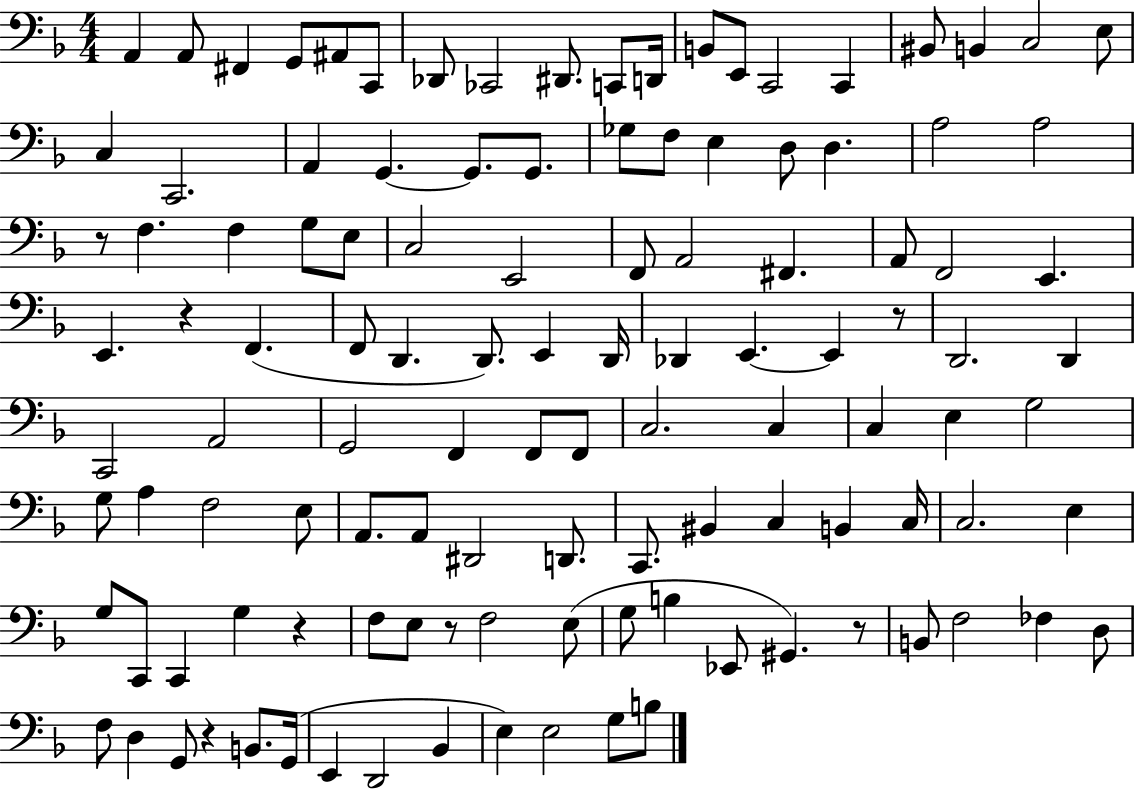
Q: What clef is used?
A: bass